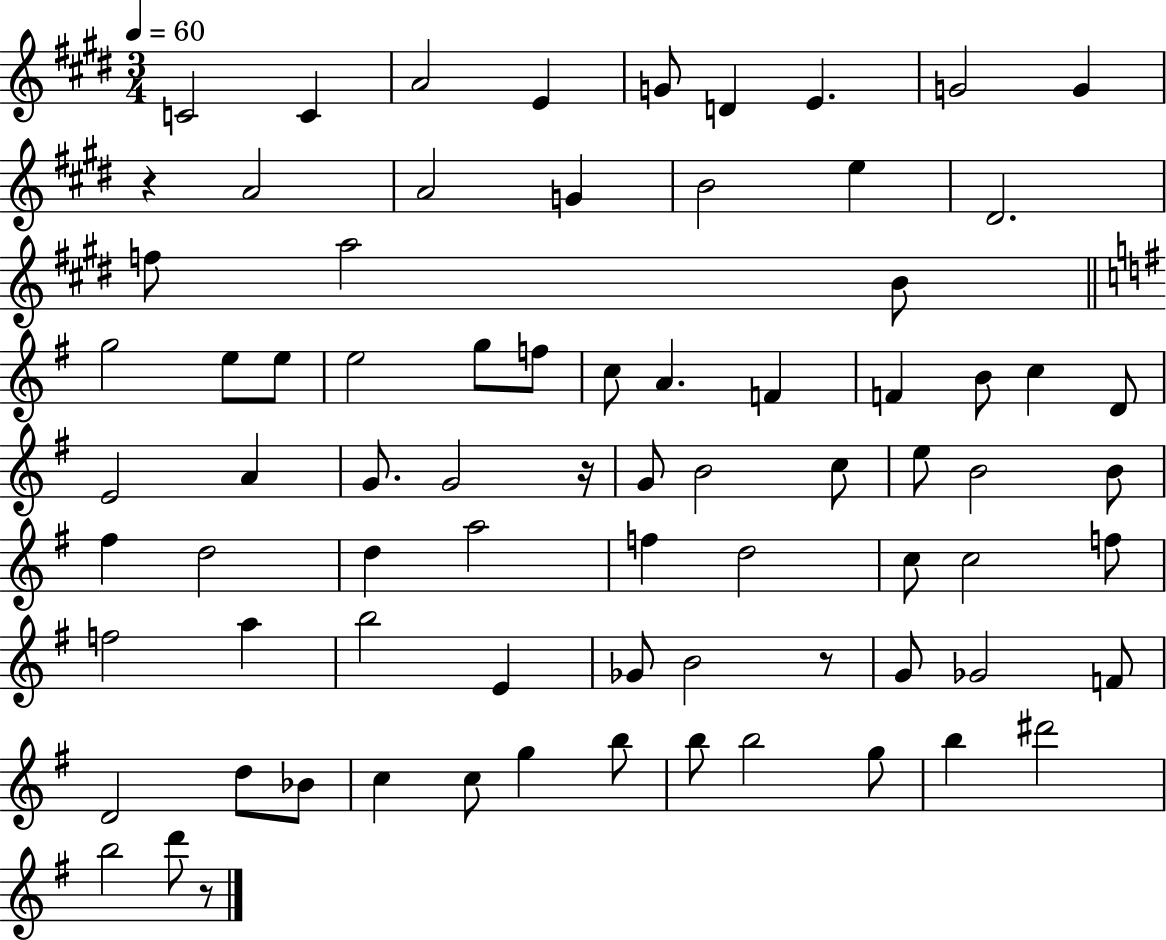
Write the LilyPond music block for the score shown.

{
  \clef treble
  \numericTimeSignature
  \time 3/4
  \key e \major
  \tempo 4 = 60
  c'2 c'4 | a'2 e'4 | g'8 d'4 e'4. | g'2 g'4 | \break r4 a'2 | a'2 g'4 | b'2 e''4 | dis'2. | \break f''8 a''2 b'8 | \bar "||" \break \key g \major g''2 e''8 e''8 | e''2 g''8 f''8 | c''8 a'4. f'4 | f'4 b'8 c''4 d'8 | \break e'2 a'4 | g'8. g'2 r16 | g'8 b'2 c''8 | e''8 b'2 b'8 | \break fis''4 d''2 | d''4 a''2 | f''4 d''2 | c''8 c''2 f''8 | \break f''2 a''4 | b''2 e'4 | ges'8 b'2 r8 | g'8 ges'2 f'8 | \break d'2 d''8 bes'8 | c''4 c''8 g''4 b''8 | b''8 b''2 g''8 | b''4 dis'''2 | \break b''2 d'''8 r8 | \bar "|."
}